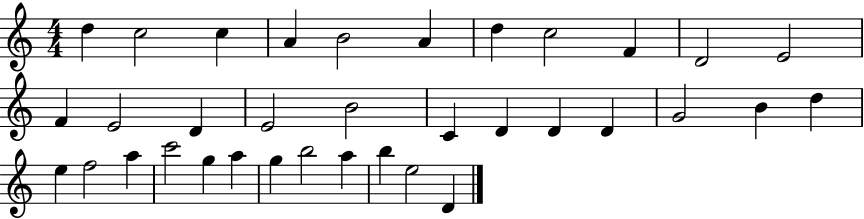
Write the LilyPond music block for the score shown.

{
  \clef treble
  \numericTimeSignature
  \time 4/4
  \key c \major
  d''4 c''2 c''4 | a'4 b'2 a'4 | d''4 c''2 f'4 | d'2 e'2 | \break f'4 e'2 d'4 | e'2 b'2 | c'4 d'4 d'4 d'4 | g'2 b'4 d''4 | \break e''4 f''2 a''4 | c'''2 g''4 a''4 | g''4 b''2 a''4 | b''4 e''2 d'4 | \break \bar "|."
}